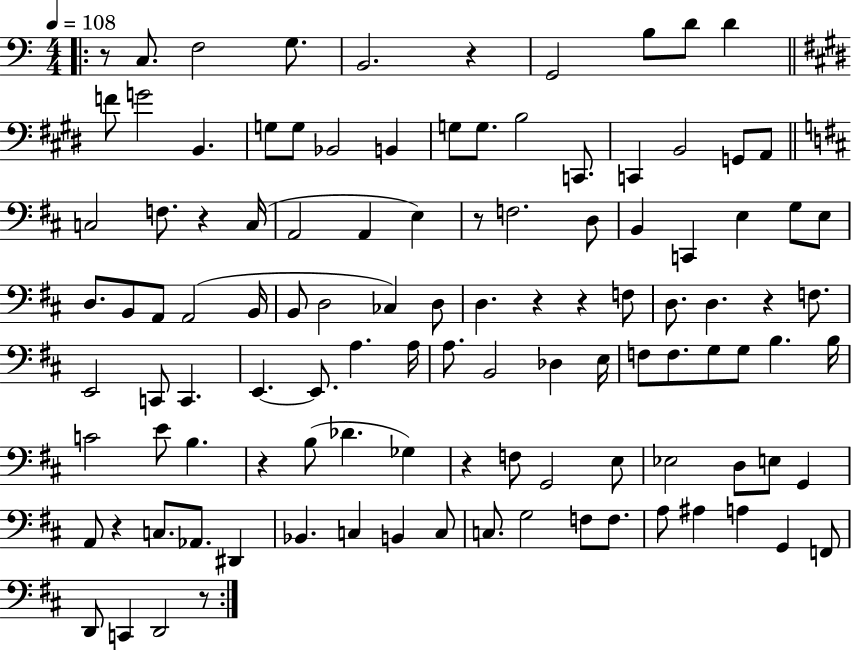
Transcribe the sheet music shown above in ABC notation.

X:1
T:
M:4/4
L:1/8
Q:1/4=108
K:C clef=bass
|: z C,3/2 F,4 G,3/2 | B,,6 z2 | G,,4 B, D D2 ||
K:E clef=bass
=F =G4 B,,3 | =G, =G, _B,,4 =B,,2 | =G, =G,3/2 B,4 =C,,3/2 | =C,,2 B,,4 =G,, A,, ||
K:D clef=bass
=C,4 =F,3/2 z2 (=C,/2 | A,,4 A,,2 E,2) | z =F,6 D, | B,,2 =C,,2 E,2 G, E, |
D,3/2 B,, A,, (A,,4 B,,/2 | B,, D,4 _C,2) D, | D,3 z2 z2 =F, | D,3/2 D,3 z2 =F,3/2 |
E,,4 =C,, =C,,3 | E,,3- E,,3/2 A,3 A,/2 | A,3/2 B,,4 _D,2 E,/2 | =F, =F,3/2 G, G, B,3 B,/2 |
=C4 E B,3 | z2 (B, _D3 _G,2) | z2 =F, G,,4 E, | _E,4 D, =E, G,,2 |
A,, z2 =C,3/2 _A,,3/2 ^D,,2 | _B,,3 =C,2 =B,,2 =C, | =C,3/2 G,4 =F, =F,3/2 | A, ^A,2 =A,2 G,,2 =F,, |
D,, =C,,2 D,,4 z :|